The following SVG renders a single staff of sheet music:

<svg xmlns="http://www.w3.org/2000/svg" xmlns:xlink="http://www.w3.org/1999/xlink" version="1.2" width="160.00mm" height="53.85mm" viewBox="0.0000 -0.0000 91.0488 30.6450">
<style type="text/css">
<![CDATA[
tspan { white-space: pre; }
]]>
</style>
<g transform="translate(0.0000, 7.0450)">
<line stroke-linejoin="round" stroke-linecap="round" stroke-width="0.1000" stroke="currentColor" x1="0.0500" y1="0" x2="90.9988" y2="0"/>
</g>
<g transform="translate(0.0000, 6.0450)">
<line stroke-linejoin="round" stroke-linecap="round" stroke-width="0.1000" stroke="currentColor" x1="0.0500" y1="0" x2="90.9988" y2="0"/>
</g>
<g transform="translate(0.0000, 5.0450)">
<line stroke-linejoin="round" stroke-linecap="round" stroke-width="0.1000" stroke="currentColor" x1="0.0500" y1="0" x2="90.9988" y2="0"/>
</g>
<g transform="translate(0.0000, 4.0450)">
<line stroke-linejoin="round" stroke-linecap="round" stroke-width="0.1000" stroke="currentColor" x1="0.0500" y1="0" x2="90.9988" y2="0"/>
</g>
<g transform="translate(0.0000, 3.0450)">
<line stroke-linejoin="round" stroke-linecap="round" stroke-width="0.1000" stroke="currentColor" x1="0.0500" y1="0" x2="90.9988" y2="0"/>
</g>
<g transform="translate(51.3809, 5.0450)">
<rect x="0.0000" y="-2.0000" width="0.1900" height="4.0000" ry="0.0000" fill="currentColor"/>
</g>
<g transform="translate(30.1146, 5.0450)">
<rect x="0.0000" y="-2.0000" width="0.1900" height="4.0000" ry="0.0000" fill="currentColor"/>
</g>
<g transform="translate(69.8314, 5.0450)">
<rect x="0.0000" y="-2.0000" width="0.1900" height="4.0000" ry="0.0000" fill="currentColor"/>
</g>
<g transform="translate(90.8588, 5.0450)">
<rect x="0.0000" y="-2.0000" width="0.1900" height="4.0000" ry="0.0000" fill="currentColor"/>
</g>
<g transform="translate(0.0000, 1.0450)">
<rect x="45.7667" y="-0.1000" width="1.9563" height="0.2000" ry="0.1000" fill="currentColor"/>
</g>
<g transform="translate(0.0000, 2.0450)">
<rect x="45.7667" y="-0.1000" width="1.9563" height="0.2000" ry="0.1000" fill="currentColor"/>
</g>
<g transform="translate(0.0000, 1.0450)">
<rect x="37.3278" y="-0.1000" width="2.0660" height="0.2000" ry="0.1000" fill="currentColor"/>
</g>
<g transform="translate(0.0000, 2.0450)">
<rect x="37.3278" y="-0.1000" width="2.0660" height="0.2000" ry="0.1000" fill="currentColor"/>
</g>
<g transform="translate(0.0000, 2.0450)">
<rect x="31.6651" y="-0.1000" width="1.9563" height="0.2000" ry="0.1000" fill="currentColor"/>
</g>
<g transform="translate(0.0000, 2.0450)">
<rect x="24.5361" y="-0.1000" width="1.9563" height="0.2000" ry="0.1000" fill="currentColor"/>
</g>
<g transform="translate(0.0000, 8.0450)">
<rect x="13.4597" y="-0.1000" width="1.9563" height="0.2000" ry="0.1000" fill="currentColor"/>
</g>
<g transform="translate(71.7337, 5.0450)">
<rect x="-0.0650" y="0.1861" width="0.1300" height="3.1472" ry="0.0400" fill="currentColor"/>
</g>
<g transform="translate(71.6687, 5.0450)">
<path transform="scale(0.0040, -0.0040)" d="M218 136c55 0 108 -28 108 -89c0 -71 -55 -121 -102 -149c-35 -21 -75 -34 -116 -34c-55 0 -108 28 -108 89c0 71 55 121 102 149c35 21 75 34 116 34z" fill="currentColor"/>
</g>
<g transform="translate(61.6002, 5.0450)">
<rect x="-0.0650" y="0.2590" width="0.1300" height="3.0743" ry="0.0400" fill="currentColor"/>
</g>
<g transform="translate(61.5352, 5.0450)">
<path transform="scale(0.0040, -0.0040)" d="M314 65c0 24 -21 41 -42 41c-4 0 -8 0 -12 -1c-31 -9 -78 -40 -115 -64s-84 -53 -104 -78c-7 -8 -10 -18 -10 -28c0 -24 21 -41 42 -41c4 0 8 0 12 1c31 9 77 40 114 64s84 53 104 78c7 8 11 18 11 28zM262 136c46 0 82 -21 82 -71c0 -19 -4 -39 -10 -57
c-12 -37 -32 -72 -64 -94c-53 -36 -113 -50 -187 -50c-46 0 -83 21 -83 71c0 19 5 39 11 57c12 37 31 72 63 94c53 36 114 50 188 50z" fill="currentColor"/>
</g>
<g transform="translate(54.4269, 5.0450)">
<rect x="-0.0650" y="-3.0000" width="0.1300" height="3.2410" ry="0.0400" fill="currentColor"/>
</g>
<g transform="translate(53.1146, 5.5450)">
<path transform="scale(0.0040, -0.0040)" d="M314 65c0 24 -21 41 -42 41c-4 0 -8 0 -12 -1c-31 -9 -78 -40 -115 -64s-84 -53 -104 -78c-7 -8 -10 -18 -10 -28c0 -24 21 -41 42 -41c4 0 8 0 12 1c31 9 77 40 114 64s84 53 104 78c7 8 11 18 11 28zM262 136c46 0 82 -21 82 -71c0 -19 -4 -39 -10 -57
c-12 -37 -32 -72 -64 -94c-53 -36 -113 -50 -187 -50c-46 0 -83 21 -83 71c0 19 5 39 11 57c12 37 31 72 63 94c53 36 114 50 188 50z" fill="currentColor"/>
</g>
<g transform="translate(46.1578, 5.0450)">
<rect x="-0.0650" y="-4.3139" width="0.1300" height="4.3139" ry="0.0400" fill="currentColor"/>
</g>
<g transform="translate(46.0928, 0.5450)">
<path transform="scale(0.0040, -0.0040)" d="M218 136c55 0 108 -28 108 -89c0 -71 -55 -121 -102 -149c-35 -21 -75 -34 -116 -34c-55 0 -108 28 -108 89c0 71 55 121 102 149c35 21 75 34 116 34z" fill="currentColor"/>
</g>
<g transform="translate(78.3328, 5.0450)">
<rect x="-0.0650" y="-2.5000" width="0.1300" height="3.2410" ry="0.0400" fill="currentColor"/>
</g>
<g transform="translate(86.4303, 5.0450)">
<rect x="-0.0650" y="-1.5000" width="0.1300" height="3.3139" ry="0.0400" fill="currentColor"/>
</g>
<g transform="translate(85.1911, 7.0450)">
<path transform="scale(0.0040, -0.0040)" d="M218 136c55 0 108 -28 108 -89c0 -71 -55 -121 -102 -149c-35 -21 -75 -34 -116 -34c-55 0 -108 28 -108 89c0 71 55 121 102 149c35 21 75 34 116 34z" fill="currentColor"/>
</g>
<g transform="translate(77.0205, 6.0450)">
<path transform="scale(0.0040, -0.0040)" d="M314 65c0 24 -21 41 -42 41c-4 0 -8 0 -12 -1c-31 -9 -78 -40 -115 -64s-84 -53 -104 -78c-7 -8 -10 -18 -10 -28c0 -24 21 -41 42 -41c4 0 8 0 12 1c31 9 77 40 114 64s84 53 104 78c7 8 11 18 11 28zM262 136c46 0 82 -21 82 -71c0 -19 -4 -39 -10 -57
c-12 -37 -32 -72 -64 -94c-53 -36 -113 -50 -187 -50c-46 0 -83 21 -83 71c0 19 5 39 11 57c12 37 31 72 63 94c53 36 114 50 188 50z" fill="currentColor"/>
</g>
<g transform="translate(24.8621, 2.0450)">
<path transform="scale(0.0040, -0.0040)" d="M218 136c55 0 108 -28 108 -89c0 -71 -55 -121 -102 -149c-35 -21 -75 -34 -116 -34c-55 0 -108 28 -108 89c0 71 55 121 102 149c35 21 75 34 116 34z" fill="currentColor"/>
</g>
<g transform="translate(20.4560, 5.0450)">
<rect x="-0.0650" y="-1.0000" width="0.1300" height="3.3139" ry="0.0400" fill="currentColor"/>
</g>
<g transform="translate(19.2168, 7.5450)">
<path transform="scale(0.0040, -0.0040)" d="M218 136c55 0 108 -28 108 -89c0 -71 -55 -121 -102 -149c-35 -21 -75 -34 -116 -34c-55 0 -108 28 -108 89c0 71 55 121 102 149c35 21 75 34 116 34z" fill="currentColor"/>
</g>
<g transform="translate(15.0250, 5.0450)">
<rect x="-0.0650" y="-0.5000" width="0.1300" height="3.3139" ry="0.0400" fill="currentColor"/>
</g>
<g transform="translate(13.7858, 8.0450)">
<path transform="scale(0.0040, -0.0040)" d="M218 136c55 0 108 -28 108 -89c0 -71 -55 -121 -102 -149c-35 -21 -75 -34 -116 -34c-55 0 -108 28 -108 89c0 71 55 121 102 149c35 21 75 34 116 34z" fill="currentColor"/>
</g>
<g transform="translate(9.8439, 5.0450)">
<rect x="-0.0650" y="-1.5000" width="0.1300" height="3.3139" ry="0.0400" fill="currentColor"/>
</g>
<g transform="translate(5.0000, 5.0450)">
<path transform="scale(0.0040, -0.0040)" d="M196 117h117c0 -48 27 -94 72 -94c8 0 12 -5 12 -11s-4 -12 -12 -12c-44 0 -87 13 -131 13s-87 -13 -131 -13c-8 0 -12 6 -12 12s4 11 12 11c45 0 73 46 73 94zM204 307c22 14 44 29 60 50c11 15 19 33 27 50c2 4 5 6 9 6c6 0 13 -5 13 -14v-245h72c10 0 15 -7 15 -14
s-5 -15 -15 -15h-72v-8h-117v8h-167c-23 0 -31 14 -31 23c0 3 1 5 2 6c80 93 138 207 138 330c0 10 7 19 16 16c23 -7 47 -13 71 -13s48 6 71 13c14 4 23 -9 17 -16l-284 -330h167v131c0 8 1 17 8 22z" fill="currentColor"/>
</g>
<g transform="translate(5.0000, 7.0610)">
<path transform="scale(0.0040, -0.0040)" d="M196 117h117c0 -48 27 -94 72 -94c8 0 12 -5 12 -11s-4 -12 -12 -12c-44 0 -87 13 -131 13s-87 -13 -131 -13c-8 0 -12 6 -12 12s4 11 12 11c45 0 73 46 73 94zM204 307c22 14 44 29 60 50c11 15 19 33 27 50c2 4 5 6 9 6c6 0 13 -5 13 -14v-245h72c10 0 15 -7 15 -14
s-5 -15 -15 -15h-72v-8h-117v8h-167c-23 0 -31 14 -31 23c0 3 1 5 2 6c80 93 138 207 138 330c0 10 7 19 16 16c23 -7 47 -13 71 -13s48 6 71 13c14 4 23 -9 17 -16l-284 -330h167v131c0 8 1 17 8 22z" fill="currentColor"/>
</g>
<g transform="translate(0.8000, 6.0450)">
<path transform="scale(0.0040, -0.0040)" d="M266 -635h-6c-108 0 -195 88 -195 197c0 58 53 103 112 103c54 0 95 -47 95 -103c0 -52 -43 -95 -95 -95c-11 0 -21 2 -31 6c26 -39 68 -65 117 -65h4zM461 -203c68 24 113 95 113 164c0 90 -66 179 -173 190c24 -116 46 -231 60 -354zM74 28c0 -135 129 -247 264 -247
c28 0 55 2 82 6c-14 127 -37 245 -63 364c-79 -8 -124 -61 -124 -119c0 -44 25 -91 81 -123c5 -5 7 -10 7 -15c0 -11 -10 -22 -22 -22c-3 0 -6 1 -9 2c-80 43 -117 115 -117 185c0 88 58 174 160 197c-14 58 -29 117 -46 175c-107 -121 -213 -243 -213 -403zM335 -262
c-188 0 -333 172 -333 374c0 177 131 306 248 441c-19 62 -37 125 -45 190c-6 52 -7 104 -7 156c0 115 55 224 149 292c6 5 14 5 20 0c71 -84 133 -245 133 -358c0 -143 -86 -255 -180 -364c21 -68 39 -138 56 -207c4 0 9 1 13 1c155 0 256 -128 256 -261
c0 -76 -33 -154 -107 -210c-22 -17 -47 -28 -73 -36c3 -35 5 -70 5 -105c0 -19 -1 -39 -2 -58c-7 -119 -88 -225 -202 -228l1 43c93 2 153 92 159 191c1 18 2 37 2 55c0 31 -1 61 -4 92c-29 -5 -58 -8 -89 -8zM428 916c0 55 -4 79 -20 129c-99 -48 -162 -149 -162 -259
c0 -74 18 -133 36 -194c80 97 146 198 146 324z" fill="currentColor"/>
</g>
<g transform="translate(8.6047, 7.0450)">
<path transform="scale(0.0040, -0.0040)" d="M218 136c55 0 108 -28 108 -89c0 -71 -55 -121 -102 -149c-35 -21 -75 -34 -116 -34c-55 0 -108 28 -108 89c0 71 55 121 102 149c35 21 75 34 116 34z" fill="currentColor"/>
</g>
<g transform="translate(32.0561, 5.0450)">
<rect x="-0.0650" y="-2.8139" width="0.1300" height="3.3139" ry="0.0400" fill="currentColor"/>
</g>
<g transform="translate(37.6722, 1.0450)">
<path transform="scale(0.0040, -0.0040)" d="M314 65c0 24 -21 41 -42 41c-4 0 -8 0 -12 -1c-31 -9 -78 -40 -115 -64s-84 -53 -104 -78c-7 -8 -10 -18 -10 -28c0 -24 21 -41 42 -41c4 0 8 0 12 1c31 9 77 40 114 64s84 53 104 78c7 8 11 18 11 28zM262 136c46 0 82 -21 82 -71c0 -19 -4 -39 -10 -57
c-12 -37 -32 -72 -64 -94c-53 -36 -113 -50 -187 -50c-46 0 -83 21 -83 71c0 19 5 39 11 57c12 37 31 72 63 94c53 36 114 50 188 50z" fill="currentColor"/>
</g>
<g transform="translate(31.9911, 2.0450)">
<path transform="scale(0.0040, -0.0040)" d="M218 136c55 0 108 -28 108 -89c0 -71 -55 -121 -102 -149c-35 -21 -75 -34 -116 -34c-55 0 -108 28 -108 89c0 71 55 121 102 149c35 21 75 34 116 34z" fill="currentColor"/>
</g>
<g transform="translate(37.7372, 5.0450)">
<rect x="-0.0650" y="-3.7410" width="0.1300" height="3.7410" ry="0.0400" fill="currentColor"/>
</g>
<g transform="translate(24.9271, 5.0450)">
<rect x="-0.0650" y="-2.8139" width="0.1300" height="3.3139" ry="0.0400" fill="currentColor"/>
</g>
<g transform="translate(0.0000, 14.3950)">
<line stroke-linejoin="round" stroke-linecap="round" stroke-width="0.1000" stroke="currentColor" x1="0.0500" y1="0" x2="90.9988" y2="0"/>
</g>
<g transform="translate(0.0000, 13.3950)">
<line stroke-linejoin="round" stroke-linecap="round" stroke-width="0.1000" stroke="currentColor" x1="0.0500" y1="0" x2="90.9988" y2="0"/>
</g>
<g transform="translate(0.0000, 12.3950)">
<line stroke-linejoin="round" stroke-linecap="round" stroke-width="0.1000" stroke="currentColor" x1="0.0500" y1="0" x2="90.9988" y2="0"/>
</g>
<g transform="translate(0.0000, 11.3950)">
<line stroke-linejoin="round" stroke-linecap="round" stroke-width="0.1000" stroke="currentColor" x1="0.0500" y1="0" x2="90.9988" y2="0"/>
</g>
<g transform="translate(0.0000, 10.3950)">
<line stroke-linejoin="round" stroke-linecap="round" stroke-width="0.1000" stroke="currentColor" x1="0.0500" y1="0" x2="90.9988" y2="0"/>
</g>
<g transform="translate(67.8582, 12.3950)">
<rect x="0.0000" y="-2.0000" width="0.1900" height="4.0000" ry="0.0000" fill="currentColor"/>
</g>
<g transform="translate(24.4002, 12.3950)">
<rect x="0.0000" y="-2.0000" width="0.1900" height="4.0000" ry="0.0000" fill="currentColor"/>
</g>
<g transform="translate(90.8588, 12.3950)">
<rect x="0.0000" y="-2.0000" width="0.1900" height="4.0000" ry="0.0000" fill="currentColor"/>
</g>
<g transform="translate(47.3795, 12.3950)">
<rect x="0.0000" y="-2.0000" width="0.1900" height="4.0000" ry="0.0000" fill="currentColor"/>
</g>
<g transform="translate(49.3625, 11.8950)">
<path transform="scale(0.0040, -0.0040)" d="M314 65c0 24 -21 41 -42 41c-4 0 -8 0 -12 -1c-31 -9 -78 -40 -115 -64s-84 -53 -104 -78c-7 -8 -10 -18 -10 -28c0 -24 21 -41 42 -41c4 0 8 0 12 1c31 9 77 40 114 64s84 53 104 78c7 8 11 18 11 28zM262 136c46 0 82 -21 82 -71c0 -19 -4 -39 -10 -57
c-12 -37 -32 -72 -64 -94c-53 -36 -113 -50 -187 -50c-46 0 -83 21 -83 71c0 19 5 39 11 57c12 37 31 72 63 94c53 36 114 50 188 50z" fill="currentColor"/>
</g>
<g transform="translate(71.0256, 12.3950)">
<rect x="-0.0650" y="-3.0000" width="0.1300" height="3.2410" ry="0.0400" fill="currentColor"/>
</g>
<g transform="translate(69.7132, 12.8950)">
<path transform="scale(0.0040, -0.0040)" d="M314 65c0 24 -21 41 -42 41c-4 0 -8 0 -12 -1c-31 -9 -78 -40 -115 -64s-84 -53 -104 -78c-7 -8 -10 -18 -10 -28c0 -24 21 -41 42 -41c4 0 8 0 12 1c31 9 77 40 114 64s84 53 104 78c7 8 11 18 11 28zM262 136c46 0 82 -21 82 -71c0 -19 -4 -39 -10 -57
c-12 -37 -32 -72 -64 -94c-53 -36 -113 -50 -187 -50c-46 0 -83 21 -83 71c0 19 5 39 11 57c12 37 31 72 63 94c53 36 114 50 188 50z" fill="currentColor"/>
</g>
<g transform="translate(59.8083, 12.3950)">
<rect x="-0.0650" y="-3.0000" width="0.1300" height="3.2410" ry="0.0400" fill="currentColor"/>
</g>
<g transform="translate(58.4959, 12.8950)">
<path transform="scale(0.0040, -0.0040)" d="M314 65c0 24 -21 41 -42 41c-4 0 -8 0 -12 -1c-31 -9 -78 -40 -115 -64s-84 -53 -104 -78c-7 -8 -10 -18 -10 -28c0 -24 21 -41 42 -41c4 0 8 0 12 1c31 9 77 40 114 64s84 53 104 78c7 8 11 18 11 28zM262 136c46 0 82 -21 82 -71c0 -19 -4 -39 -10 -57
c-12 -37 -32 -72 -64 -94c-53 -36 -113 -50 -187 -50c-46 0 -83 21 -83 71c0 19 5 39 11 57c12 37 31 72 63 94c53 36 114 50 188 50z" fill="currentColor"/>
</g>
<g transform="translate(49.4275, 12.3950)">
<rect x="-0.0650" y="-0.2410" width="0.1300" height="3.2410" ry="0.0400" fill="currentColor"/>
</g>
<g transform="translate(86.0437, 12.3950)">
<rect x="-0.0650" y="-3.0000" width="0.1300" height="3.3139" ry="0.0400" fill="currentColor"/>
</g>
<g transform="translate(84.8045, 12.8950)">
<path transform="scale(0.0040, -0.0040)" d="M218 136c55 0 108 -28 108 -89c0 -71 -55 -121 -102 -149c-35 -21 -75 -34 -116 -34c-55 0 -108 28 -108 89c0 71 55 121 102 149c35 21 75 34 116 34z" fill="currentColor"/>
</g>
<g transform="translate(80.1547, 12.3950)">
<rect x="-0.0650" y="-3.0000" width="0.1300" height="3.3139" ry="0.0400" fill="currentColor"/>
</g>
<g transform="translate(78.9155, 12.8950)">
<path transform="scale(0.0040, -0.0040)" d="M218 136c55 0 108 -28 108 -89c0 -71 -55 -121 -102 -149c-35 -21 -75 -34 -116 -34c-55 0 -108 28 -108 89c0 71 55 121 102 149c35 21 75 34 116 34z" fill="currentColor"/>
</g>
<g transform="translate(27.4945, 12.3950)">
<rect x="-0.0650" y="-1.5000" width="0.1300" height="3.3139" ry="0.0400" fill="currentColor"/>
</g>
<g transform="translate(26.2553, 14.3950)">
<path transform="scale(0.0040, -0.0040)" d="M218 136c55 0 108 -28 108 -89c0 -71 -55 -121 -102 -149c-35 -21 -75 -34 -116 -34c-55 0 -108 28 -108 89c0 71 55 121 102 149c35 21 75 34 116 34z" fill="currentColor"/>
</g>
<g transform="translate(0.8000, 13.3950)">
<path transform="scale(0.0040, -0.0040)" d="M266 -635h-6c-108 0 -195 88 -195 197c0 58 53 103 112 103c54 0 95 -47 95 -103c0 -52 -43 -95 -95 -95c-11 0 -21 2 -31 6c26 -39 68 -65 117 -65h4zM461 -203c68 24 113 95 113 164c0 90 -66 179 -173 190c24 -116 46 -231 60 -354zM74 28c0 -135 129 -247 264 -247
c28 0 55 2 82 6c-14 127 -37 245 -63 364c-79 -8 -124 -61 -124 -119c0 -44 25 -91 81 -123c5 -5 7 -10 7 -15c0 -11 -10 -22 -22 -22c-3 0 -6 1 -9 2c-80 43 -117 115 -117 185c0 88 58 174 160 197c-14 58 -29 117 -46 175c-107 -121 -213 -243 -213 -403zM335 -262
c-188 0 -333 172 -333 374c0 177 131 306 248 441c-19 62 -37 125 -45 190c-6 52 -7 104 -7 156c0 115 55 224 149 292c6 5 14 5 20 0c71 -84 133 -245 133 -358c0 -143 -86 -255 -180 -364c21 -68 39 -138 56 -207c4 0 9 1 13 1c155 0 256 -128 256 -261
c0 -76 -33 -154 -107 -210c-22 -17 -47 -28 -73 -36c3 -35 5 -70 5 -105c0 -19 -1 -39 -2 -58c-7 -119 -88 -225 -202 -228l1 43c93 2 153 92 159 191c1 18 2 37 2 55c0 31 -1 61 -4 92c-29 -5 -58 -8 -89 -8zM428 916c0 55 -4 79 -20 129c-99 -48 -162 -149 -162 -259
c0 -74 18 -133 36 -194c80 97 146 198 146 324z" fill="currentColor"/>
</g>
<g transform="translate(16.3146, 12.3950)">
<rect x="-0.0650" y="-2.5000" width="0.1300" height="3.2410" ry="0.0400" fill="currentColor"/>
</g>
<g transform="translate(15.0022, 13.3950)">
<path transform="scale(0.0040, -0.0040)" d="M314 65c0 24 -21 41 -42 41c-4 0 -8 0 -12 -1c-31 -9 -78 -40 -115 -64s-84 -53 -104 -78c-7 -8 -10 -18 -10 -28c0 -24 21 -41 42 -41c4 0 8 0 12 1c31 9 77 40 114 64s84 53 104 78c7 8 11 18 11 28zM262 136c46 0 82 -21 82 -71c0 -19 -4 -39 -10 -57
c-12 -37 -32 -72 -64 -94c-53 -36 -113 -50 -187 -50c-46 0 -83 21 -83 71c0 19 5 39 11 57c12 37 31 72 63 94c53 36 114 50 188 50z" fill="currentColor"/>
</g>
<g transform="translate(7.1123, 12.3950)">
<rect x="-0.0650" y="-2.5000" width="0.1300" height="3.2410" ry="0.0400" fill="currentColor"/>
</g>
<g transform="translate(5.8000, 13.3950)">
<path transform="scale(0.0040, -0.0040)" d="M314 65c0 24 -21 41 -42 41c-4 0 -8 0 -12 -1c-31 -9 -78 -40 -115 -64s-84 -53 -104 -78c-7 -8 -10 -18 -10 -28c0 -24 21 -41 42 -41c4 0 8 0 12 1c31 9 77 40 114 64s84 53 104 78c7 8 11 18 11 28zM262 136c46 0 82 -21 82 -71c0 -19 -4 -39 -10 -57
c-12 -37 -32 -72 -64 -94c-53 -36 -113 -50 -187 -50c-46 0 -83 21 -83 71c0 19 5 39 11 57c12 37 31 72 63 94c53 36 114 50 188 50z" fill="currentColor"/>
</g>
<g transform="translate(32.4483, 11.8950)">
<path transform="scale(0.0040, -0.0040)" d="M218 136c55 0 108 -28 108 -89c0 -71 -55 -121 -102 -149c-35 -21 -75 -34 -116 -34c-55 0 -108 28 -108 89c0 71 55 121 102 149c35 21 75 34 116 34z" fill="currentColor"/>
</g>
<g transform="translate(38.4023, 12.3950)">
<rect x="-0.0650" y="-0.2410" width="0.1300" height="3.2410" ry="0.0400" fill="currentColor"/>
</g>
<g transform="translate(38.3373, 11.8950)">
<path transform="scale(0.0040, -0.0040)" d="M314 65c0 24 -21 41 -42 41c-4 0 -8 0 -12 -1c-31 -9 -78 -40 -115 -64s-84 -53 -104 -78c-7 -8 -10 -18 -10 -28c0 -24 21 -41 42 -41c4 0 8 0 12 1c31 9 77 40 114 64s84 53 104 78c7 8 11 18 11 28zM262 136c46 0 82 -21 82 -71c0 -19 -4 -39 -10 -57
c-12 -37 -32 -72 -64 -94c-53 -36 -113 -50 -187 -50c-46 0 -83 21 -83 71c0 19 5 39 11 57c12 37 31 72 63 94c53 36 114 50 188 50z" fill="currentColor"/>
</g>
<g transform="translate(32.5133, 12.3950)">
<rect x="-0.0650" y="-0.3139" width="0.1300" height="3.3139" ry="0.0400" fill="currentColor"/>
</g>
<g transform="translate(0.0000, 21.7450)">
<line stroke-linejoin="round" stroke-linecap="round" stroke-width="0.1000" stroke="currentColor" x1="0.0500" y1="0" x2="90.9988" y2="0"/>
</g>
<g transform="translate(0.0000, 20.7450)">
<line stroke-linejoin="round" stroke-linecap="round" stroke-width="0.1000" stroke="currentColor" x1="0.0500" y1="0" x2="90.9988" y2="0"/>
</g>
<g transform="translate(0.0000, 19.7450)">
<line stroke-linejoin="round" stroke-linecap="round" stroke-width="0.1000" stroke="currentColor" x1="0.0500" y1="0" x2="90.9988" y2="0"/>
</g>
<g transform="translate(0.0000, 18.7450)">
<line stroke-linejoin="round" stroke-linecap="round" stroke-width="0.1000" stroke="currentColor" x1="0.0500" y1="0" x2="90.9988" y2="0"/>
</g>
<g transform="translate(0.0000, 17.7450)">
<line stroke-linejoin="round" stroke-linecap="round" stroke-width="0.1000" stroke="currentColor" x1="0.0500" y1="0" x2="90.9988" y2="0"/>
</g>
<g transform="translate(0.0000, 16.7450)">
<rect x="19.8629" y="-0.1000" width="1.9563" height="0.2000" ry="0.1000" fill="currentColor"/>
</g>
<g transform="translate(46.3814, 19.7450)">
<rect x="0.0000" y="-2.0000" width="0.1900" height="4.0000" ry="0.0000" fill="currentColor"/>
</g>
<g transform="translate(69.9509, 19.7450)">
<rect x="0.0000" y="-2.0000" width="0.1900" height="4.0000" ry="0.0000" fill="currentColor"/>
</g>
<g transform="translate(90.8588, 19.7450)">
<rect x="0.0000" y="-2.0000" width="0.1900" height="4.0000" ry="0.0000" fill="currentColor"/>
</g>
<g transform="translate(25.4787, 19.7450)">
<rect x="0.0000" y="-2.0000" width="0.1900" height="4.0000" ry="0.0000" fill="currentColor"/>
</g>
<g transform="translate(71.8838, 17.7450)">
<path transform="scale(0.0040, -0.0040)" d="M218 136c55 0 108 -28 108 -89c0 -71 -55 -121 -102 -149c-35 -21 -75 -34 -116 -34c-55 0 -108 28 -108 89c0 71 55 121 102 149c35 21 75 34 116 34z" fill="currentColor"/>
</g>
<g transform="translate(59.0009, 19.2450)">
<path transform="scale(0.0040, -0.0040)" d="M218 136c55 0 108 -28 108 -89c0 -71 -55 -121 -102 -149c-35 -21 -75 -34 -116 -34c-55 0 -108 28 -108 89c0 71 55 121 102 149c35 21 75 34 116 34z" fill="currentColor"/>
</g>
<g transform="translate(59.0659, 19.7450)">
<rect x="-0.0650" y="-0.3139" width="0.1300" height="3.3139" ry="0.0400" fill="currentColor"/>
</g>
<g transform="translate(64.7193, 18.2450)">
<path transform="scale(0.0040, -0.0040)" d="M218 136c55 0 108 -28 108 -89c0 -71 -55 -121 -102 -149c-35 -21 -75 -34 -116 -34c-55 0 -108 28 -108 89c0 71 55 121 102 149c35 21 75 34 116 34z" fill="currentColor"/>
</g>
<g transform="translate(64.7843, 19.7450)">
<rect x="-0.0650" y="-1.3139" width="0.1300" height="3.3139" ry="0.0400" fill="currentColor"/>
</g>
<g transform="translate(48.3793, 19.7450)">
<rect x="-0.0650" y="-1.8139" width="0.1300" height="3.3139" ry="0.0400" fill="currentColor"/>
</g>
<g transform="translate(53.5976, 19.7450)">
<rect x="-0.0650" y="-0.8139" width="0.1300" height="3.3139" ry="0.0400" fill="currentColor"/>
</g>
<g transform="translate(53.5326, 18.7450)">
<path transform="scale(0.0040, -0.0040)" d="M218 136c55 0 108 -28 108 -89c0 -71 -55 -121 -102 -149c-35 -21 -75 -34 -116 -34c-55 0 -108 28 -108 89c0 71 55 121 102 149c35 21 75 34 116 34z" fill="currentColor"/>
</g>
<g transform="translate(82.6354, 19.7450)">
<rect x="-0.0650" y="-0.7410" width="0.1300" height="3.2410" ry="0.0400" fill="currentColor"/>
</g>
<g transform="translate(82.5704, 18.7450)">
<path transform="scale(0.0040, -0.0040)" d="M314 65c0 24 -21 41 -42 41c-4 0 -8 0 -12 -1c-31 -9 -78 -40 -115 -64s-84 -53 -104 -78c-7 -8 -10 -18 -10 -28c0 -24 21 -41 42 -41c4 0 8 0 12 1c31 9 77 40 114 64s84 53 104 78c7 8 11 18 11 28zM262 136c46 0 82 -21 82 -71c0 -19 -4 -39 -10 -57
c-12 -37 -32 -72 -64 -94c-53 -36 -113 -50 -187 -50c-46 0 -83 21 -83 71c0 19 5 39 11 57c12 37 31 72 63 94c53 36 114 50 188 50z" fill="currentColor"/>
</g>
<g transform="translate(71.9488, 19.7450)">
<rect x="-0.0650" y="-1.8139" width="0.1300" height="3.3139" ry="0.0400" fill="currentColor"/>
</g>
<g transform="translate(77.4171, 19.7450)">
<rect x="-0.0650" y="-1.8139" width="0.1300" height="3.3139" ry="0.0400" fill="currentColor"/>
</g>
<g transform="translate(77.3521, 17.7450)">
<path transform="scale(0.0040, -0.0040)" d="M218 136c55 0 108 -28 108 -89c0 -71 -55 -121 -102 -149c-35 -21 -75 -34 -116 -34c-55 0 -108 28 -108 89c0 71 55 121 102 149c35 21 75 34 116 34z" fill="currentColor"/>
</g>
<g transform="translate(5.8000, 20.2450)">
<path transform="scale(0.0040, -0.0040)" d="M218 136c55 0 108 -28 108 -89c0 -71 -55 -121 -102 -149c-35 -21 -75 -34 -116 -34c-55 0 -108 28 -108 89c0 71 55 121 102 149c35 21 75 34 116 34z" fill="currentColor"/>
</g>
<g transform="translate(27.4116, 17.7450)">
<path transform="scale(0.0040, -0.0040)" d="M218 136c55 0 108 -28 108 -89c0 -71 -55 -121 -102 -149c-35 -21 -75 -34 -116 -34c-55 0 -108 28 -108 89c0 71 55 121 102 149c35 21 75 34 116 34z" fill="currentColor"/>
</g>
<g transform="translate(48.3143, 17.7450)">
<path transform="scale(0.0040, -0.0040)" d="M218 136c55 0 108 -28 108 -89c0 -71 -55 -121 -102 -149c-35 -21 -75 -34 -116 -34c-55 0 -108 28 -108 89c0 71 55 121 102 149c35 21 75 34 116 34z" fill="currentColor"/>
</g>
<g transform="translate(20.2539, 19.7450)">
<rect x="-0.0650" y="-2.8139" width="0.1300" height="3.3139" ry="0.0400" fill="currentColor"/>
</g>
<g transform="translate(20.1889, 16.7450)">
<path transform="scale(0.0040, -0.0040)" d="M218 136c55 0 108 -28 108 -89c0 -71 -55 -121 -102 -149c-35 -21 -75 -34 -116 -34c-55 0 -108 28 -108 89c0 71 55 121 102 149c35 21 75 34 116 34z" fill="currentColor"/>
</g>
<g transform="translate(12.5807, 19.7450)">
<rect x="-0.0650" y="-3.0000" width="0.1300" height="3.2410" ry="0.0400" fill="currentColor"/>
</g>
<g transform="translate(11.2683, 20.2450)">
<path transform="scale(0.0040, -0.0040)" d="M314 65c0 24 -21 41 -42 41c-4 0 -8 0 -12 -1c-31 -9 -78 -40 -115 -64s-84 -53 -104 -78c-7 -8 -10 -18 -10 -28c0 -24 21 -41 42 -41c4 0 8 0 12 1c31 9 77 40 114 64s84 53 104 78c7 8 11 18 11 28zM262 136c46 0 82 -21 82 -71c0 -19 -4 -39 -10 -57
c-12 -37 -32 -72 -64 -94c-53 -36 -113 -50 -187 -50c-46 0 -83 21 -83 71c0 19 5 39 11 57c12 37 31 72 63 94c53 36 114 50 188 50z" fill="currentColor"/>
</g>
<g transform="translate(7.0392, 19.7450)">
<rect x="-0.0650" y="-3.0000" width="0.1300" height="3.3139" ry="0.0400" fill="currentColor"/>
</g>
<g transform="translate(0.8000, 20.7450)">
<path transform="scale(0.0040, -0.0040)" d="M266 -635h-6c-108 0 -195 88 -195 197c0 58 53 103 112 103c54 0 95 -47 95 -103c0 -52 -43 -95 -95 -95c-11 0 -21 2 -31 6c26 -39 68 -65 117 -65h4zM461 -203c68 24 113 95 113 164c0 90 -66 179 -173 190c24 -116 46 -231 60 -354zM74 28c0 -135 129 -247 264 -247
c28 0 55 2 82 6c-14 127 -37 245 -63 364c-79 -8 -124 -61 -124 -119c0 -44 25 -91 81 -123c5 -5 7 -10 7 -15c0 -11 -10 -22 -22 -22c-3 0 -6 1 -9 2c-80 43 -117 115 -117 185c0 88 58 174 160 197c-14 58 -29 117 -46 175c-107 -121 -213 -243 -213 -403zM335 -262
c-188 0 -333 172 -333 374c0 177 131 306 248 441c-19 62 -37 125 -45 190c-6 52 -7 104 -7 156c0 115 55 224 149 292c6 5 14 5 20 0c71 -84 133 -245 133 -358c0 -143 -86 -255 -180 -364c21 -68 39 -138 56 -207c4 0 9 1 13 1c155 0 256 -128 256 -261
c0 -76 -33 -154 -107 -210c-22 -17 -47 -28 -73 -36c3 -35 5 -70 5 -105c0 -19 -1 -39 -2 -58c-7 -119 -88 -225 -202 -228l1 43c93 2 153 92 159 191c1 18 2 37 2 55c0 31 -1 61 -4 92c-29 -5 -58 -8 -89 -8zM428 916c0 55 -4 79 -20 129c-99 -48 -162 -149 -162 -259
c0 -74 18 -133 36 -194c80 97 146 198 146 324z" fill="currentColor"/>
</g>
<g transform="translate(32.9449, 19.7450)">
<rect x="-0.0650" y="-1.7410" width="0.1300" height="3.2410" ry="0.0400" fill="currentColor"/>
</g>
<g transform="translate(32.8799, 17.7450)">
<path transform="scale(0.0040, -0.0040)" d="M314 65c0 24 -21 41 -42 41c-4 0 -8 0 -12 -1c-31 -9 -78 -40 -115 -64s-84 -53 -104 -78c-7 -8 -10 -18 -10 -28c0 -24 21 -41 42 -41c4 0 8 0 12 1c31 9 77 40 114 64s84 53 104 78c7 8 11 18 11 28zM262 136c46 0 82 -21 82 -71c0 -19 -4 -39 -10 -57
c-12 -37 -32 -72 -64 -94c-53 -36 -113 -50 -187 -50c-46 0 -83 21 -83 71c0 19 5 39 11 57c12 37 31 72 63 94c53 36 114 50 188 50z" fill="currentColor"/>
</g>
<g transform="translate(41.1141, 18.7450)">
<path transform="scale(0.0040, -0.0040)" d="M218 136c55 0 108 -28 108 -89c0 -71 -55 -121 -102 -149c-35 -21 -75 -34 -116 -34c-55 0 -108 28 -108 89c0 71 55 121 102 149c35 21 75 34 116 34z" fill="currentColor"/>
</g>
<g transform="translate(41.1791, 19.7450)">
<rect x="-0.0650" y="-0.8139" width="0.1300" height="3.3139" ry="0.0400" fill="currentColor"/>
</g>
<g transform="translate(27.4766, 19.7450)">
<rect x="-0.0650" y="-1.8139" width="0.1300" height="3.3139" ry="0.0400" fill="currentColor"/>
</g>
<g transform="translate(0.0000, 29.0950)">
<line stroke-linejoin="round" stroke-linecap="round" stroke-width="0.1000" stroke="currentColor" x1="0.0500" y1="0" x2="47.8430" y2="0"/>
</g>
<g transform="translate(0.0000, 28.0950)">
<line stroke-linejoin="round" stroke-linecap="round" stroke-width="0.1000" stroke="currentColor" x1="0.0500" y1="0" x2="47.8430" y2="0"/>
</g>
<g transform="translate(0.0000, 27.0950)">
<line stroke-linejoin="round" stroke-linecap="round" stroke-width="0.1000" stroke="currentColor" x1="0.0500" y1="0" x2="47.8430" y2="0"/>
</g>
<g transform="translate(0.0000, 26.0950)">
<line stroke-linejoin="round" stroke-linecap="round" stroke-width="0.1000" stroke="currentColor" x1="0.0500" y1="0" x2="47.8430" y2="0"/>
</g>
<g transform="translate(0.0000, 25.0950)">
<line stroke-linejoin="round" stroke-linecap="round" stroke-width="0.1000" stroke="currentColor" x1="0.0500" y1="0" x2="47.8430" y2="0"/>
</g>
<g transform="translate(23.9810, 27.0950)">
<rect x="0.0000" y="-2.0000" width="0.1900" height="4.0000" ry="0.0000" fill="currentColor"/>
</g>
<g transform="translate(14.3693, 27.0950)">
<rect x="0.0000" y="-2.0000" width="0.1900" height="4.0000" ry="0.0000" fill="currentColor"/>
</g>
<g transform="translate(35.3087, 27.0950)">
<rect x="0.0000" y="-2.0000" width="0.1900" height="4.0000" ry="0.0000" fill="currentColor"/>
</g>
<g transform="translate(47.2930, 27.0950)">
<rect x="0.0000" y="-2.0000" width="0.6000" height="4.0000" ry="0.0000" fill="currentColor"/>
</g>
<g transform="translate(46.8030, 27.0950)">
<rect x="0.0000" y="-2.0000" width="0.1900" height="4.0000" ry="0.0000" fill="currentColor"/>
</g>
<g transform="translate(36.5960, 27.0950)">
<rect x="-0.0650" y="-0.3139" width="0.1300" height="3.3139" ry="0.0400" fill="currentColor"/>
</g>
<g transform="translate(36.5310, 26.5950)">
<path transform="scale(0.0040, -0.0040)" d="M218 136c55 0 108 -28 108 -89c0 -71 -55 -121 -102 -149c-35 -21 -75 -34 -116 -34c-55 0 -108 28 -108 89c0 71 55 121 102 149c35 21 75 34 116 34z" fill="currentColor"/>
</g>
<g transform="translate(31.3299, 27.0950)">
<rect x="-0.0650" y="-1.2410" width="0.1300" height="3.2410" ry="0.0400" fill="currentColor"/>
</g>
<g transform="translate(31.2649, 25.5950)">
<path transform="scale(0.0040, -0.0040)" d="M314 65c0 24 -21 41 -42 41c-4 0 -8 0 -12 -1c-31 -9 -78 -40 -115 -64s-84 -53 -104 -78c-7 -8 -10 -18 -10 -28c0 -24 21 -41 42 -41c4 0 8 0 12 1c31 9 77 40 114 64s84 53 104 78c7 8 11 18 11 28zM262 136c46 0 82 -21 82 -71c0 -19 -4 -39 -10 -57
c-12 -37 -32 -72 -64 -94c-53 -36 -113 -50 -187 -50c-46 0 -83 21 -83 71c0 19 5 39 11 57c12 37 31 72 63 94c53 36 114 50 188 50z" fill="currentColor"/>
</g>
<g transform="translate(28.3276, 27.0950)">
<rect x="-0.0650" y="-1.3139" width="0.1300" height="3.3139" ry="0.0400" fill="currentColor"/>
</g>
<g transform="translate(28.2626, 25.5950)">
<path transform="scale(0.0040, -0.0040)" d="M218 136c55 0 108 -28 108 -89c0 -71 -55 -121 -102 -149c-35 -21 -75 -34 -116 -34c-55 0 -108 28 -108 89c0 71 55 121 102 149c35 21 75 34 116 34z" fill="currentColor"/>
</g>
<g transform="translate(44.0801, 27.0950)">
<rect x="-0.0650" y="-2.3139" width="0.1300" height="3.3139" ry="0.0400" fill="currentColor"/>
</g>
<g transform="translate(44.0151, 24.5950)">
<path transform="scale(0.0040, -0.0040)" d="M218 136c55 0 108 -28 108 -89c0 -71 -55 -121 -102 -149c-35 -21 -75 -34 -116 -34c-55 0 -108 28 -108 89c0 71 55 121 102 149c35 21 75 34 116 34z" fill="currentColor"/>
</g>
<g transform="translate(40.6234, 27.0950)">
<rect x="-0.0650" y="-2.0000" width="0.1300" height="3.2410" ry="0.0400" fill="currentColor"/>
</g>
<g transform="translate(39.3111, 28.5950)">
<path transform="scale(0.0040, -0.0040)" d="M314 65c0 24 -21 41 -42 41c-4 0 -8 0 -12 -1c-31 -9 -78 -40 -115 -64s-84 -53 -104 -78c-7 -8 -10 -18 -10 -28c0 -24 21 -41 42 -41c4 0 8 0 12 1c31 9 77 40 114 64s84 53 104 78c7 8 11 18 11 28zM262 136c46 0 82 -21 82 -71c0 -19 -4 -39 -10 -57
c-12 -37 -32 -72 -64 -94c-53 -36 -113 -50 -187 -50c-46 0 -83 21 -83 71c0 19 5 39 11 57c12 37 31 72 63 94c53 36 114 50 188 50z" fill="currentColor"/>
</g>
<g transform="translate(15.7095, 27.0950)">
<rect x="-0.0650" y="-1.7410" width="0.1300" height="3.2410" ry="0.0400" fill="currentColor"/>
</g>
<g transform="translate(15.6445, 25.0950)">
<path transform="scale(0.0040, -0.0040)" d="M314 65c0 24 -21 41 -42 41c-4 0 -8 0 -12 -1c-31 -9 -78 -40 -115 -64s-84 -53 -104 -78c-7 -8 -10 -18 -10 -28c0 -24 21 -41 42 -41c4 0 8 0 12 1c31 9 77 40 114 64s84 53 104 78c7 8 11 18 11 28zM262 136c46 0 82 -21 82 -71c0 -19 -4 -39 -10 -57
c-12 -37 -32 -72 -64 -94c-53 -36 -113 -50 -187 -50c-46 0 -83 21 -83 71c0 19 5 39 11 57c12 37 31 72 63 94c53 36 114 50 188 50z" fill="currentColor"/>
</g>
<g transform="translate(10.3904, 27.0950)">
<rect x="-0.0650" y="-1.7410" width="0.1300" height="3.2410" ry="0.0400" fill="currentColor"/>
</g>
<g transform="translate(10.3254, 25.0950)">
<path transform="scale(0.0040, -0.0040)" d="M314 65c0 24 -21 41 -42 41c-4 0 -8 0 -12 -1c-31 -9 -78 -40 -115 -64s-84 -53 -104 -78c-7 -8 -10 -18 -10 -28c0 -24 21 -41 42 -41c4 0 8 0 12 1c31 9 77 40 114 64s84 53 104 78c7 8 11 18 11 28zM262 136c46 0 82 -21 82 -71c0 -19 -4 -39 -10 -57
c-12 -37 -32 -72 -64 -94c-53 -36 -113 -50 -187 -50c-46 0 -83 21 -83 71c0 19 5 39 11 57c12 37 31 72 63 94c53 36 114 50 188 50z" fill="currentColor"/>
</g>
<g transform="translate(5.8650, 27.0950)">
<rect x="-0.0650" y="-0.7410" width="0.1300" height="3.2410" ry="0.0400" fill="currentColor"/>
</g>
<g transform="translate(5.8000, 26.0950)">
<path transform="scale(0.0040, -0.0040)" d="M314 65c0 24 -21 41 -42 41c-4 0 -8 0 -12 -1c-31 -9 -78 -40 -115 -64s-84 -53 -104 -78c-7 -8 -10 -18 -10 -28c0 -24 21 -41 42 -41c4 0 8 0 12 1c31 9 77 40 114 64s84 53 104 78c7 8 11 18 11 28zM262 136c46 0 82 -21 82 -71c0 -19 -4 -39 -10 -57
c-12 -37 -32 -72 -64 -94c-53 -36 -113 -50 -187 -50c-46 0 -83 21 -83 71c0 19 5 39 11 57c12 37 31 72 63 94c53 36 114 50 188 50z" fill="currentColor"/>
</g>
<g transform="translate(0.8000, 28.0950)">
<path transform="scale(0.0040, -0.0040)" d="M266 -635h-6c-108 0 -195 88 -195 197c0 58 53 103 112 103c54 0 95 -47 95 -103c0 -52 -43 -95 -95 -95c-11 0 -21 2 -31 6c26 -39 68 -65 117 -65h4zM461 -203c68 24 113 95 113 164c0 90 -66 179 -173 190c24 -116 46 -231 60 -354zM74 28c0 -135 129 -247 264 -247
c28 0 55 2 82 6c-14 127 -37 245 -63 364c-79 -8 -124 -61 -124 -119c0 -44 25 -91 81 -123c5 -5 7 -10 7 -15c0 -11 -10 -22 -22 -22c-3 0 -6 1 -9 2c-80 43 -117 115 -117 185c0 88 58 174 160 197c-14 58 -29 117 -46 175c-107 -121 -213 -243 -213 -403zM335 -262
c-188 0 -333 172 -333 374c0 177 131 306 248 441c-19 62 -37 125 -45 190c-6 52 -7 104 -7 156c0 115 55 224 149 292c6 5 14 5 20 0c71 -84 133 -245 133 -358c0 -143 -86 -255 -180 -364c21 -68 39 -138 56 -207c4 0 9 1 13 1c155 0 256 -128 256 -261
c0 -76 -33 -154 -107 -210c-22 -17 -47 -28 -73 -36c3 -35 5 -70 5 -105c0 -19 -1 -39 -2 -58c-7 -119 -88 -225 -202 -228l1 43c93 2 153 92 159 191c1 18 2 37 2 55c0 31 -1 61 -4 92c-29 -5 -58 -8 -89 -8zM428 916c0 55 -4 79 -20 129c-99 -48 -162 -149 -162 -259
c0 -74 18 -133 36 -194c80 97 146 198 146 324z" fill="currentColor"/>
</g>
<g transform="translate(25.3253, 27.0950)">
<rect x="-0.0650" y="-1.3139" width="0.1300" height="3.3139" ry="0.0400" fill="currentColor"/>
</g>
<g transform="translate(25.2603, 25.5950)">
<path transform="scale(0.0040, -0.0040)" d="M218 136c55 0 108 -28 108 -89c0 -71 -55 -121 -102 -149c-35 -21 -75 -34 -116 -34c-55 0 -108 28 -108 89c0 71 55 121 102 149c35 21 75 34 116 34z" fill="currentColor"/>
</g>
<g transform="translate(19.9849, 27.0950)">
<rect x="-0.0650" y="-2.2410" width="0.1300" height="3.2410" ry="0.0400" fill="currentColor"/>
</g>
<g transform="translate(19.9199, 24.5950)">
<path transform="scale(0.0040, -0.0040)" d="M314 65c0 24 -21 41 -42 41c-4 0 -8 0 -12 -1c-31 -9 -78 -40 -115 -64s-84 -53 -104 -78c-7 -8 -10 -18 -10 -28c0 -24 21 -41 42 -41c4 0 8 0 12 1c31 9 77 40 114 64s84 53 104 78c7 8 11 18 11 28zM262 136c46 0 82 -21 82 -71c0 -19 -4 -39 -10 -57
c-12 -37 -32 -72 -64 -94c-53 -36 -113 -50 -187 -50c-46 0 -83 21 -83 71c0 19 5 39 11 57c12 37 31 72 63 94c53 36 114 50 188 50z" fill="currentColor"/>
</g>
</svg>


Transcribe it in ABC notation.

X:1
T:
M:4/4
L:1/8
K:C
E2 C2 D2 a2 | a2 c'4 d'2 | A4 B4 | B2 G4 E2 |
G4 G4 | E2 c2 c4 | c4 A4 | A4 A2 A2 |
A2 A4 a2 | f2 f4 d2 | f2 d2 c2 e2 | f2 f2 d4 |
d4 f4 | f4 g4 | e2 e2 e4 | c2 F4 g2 |]